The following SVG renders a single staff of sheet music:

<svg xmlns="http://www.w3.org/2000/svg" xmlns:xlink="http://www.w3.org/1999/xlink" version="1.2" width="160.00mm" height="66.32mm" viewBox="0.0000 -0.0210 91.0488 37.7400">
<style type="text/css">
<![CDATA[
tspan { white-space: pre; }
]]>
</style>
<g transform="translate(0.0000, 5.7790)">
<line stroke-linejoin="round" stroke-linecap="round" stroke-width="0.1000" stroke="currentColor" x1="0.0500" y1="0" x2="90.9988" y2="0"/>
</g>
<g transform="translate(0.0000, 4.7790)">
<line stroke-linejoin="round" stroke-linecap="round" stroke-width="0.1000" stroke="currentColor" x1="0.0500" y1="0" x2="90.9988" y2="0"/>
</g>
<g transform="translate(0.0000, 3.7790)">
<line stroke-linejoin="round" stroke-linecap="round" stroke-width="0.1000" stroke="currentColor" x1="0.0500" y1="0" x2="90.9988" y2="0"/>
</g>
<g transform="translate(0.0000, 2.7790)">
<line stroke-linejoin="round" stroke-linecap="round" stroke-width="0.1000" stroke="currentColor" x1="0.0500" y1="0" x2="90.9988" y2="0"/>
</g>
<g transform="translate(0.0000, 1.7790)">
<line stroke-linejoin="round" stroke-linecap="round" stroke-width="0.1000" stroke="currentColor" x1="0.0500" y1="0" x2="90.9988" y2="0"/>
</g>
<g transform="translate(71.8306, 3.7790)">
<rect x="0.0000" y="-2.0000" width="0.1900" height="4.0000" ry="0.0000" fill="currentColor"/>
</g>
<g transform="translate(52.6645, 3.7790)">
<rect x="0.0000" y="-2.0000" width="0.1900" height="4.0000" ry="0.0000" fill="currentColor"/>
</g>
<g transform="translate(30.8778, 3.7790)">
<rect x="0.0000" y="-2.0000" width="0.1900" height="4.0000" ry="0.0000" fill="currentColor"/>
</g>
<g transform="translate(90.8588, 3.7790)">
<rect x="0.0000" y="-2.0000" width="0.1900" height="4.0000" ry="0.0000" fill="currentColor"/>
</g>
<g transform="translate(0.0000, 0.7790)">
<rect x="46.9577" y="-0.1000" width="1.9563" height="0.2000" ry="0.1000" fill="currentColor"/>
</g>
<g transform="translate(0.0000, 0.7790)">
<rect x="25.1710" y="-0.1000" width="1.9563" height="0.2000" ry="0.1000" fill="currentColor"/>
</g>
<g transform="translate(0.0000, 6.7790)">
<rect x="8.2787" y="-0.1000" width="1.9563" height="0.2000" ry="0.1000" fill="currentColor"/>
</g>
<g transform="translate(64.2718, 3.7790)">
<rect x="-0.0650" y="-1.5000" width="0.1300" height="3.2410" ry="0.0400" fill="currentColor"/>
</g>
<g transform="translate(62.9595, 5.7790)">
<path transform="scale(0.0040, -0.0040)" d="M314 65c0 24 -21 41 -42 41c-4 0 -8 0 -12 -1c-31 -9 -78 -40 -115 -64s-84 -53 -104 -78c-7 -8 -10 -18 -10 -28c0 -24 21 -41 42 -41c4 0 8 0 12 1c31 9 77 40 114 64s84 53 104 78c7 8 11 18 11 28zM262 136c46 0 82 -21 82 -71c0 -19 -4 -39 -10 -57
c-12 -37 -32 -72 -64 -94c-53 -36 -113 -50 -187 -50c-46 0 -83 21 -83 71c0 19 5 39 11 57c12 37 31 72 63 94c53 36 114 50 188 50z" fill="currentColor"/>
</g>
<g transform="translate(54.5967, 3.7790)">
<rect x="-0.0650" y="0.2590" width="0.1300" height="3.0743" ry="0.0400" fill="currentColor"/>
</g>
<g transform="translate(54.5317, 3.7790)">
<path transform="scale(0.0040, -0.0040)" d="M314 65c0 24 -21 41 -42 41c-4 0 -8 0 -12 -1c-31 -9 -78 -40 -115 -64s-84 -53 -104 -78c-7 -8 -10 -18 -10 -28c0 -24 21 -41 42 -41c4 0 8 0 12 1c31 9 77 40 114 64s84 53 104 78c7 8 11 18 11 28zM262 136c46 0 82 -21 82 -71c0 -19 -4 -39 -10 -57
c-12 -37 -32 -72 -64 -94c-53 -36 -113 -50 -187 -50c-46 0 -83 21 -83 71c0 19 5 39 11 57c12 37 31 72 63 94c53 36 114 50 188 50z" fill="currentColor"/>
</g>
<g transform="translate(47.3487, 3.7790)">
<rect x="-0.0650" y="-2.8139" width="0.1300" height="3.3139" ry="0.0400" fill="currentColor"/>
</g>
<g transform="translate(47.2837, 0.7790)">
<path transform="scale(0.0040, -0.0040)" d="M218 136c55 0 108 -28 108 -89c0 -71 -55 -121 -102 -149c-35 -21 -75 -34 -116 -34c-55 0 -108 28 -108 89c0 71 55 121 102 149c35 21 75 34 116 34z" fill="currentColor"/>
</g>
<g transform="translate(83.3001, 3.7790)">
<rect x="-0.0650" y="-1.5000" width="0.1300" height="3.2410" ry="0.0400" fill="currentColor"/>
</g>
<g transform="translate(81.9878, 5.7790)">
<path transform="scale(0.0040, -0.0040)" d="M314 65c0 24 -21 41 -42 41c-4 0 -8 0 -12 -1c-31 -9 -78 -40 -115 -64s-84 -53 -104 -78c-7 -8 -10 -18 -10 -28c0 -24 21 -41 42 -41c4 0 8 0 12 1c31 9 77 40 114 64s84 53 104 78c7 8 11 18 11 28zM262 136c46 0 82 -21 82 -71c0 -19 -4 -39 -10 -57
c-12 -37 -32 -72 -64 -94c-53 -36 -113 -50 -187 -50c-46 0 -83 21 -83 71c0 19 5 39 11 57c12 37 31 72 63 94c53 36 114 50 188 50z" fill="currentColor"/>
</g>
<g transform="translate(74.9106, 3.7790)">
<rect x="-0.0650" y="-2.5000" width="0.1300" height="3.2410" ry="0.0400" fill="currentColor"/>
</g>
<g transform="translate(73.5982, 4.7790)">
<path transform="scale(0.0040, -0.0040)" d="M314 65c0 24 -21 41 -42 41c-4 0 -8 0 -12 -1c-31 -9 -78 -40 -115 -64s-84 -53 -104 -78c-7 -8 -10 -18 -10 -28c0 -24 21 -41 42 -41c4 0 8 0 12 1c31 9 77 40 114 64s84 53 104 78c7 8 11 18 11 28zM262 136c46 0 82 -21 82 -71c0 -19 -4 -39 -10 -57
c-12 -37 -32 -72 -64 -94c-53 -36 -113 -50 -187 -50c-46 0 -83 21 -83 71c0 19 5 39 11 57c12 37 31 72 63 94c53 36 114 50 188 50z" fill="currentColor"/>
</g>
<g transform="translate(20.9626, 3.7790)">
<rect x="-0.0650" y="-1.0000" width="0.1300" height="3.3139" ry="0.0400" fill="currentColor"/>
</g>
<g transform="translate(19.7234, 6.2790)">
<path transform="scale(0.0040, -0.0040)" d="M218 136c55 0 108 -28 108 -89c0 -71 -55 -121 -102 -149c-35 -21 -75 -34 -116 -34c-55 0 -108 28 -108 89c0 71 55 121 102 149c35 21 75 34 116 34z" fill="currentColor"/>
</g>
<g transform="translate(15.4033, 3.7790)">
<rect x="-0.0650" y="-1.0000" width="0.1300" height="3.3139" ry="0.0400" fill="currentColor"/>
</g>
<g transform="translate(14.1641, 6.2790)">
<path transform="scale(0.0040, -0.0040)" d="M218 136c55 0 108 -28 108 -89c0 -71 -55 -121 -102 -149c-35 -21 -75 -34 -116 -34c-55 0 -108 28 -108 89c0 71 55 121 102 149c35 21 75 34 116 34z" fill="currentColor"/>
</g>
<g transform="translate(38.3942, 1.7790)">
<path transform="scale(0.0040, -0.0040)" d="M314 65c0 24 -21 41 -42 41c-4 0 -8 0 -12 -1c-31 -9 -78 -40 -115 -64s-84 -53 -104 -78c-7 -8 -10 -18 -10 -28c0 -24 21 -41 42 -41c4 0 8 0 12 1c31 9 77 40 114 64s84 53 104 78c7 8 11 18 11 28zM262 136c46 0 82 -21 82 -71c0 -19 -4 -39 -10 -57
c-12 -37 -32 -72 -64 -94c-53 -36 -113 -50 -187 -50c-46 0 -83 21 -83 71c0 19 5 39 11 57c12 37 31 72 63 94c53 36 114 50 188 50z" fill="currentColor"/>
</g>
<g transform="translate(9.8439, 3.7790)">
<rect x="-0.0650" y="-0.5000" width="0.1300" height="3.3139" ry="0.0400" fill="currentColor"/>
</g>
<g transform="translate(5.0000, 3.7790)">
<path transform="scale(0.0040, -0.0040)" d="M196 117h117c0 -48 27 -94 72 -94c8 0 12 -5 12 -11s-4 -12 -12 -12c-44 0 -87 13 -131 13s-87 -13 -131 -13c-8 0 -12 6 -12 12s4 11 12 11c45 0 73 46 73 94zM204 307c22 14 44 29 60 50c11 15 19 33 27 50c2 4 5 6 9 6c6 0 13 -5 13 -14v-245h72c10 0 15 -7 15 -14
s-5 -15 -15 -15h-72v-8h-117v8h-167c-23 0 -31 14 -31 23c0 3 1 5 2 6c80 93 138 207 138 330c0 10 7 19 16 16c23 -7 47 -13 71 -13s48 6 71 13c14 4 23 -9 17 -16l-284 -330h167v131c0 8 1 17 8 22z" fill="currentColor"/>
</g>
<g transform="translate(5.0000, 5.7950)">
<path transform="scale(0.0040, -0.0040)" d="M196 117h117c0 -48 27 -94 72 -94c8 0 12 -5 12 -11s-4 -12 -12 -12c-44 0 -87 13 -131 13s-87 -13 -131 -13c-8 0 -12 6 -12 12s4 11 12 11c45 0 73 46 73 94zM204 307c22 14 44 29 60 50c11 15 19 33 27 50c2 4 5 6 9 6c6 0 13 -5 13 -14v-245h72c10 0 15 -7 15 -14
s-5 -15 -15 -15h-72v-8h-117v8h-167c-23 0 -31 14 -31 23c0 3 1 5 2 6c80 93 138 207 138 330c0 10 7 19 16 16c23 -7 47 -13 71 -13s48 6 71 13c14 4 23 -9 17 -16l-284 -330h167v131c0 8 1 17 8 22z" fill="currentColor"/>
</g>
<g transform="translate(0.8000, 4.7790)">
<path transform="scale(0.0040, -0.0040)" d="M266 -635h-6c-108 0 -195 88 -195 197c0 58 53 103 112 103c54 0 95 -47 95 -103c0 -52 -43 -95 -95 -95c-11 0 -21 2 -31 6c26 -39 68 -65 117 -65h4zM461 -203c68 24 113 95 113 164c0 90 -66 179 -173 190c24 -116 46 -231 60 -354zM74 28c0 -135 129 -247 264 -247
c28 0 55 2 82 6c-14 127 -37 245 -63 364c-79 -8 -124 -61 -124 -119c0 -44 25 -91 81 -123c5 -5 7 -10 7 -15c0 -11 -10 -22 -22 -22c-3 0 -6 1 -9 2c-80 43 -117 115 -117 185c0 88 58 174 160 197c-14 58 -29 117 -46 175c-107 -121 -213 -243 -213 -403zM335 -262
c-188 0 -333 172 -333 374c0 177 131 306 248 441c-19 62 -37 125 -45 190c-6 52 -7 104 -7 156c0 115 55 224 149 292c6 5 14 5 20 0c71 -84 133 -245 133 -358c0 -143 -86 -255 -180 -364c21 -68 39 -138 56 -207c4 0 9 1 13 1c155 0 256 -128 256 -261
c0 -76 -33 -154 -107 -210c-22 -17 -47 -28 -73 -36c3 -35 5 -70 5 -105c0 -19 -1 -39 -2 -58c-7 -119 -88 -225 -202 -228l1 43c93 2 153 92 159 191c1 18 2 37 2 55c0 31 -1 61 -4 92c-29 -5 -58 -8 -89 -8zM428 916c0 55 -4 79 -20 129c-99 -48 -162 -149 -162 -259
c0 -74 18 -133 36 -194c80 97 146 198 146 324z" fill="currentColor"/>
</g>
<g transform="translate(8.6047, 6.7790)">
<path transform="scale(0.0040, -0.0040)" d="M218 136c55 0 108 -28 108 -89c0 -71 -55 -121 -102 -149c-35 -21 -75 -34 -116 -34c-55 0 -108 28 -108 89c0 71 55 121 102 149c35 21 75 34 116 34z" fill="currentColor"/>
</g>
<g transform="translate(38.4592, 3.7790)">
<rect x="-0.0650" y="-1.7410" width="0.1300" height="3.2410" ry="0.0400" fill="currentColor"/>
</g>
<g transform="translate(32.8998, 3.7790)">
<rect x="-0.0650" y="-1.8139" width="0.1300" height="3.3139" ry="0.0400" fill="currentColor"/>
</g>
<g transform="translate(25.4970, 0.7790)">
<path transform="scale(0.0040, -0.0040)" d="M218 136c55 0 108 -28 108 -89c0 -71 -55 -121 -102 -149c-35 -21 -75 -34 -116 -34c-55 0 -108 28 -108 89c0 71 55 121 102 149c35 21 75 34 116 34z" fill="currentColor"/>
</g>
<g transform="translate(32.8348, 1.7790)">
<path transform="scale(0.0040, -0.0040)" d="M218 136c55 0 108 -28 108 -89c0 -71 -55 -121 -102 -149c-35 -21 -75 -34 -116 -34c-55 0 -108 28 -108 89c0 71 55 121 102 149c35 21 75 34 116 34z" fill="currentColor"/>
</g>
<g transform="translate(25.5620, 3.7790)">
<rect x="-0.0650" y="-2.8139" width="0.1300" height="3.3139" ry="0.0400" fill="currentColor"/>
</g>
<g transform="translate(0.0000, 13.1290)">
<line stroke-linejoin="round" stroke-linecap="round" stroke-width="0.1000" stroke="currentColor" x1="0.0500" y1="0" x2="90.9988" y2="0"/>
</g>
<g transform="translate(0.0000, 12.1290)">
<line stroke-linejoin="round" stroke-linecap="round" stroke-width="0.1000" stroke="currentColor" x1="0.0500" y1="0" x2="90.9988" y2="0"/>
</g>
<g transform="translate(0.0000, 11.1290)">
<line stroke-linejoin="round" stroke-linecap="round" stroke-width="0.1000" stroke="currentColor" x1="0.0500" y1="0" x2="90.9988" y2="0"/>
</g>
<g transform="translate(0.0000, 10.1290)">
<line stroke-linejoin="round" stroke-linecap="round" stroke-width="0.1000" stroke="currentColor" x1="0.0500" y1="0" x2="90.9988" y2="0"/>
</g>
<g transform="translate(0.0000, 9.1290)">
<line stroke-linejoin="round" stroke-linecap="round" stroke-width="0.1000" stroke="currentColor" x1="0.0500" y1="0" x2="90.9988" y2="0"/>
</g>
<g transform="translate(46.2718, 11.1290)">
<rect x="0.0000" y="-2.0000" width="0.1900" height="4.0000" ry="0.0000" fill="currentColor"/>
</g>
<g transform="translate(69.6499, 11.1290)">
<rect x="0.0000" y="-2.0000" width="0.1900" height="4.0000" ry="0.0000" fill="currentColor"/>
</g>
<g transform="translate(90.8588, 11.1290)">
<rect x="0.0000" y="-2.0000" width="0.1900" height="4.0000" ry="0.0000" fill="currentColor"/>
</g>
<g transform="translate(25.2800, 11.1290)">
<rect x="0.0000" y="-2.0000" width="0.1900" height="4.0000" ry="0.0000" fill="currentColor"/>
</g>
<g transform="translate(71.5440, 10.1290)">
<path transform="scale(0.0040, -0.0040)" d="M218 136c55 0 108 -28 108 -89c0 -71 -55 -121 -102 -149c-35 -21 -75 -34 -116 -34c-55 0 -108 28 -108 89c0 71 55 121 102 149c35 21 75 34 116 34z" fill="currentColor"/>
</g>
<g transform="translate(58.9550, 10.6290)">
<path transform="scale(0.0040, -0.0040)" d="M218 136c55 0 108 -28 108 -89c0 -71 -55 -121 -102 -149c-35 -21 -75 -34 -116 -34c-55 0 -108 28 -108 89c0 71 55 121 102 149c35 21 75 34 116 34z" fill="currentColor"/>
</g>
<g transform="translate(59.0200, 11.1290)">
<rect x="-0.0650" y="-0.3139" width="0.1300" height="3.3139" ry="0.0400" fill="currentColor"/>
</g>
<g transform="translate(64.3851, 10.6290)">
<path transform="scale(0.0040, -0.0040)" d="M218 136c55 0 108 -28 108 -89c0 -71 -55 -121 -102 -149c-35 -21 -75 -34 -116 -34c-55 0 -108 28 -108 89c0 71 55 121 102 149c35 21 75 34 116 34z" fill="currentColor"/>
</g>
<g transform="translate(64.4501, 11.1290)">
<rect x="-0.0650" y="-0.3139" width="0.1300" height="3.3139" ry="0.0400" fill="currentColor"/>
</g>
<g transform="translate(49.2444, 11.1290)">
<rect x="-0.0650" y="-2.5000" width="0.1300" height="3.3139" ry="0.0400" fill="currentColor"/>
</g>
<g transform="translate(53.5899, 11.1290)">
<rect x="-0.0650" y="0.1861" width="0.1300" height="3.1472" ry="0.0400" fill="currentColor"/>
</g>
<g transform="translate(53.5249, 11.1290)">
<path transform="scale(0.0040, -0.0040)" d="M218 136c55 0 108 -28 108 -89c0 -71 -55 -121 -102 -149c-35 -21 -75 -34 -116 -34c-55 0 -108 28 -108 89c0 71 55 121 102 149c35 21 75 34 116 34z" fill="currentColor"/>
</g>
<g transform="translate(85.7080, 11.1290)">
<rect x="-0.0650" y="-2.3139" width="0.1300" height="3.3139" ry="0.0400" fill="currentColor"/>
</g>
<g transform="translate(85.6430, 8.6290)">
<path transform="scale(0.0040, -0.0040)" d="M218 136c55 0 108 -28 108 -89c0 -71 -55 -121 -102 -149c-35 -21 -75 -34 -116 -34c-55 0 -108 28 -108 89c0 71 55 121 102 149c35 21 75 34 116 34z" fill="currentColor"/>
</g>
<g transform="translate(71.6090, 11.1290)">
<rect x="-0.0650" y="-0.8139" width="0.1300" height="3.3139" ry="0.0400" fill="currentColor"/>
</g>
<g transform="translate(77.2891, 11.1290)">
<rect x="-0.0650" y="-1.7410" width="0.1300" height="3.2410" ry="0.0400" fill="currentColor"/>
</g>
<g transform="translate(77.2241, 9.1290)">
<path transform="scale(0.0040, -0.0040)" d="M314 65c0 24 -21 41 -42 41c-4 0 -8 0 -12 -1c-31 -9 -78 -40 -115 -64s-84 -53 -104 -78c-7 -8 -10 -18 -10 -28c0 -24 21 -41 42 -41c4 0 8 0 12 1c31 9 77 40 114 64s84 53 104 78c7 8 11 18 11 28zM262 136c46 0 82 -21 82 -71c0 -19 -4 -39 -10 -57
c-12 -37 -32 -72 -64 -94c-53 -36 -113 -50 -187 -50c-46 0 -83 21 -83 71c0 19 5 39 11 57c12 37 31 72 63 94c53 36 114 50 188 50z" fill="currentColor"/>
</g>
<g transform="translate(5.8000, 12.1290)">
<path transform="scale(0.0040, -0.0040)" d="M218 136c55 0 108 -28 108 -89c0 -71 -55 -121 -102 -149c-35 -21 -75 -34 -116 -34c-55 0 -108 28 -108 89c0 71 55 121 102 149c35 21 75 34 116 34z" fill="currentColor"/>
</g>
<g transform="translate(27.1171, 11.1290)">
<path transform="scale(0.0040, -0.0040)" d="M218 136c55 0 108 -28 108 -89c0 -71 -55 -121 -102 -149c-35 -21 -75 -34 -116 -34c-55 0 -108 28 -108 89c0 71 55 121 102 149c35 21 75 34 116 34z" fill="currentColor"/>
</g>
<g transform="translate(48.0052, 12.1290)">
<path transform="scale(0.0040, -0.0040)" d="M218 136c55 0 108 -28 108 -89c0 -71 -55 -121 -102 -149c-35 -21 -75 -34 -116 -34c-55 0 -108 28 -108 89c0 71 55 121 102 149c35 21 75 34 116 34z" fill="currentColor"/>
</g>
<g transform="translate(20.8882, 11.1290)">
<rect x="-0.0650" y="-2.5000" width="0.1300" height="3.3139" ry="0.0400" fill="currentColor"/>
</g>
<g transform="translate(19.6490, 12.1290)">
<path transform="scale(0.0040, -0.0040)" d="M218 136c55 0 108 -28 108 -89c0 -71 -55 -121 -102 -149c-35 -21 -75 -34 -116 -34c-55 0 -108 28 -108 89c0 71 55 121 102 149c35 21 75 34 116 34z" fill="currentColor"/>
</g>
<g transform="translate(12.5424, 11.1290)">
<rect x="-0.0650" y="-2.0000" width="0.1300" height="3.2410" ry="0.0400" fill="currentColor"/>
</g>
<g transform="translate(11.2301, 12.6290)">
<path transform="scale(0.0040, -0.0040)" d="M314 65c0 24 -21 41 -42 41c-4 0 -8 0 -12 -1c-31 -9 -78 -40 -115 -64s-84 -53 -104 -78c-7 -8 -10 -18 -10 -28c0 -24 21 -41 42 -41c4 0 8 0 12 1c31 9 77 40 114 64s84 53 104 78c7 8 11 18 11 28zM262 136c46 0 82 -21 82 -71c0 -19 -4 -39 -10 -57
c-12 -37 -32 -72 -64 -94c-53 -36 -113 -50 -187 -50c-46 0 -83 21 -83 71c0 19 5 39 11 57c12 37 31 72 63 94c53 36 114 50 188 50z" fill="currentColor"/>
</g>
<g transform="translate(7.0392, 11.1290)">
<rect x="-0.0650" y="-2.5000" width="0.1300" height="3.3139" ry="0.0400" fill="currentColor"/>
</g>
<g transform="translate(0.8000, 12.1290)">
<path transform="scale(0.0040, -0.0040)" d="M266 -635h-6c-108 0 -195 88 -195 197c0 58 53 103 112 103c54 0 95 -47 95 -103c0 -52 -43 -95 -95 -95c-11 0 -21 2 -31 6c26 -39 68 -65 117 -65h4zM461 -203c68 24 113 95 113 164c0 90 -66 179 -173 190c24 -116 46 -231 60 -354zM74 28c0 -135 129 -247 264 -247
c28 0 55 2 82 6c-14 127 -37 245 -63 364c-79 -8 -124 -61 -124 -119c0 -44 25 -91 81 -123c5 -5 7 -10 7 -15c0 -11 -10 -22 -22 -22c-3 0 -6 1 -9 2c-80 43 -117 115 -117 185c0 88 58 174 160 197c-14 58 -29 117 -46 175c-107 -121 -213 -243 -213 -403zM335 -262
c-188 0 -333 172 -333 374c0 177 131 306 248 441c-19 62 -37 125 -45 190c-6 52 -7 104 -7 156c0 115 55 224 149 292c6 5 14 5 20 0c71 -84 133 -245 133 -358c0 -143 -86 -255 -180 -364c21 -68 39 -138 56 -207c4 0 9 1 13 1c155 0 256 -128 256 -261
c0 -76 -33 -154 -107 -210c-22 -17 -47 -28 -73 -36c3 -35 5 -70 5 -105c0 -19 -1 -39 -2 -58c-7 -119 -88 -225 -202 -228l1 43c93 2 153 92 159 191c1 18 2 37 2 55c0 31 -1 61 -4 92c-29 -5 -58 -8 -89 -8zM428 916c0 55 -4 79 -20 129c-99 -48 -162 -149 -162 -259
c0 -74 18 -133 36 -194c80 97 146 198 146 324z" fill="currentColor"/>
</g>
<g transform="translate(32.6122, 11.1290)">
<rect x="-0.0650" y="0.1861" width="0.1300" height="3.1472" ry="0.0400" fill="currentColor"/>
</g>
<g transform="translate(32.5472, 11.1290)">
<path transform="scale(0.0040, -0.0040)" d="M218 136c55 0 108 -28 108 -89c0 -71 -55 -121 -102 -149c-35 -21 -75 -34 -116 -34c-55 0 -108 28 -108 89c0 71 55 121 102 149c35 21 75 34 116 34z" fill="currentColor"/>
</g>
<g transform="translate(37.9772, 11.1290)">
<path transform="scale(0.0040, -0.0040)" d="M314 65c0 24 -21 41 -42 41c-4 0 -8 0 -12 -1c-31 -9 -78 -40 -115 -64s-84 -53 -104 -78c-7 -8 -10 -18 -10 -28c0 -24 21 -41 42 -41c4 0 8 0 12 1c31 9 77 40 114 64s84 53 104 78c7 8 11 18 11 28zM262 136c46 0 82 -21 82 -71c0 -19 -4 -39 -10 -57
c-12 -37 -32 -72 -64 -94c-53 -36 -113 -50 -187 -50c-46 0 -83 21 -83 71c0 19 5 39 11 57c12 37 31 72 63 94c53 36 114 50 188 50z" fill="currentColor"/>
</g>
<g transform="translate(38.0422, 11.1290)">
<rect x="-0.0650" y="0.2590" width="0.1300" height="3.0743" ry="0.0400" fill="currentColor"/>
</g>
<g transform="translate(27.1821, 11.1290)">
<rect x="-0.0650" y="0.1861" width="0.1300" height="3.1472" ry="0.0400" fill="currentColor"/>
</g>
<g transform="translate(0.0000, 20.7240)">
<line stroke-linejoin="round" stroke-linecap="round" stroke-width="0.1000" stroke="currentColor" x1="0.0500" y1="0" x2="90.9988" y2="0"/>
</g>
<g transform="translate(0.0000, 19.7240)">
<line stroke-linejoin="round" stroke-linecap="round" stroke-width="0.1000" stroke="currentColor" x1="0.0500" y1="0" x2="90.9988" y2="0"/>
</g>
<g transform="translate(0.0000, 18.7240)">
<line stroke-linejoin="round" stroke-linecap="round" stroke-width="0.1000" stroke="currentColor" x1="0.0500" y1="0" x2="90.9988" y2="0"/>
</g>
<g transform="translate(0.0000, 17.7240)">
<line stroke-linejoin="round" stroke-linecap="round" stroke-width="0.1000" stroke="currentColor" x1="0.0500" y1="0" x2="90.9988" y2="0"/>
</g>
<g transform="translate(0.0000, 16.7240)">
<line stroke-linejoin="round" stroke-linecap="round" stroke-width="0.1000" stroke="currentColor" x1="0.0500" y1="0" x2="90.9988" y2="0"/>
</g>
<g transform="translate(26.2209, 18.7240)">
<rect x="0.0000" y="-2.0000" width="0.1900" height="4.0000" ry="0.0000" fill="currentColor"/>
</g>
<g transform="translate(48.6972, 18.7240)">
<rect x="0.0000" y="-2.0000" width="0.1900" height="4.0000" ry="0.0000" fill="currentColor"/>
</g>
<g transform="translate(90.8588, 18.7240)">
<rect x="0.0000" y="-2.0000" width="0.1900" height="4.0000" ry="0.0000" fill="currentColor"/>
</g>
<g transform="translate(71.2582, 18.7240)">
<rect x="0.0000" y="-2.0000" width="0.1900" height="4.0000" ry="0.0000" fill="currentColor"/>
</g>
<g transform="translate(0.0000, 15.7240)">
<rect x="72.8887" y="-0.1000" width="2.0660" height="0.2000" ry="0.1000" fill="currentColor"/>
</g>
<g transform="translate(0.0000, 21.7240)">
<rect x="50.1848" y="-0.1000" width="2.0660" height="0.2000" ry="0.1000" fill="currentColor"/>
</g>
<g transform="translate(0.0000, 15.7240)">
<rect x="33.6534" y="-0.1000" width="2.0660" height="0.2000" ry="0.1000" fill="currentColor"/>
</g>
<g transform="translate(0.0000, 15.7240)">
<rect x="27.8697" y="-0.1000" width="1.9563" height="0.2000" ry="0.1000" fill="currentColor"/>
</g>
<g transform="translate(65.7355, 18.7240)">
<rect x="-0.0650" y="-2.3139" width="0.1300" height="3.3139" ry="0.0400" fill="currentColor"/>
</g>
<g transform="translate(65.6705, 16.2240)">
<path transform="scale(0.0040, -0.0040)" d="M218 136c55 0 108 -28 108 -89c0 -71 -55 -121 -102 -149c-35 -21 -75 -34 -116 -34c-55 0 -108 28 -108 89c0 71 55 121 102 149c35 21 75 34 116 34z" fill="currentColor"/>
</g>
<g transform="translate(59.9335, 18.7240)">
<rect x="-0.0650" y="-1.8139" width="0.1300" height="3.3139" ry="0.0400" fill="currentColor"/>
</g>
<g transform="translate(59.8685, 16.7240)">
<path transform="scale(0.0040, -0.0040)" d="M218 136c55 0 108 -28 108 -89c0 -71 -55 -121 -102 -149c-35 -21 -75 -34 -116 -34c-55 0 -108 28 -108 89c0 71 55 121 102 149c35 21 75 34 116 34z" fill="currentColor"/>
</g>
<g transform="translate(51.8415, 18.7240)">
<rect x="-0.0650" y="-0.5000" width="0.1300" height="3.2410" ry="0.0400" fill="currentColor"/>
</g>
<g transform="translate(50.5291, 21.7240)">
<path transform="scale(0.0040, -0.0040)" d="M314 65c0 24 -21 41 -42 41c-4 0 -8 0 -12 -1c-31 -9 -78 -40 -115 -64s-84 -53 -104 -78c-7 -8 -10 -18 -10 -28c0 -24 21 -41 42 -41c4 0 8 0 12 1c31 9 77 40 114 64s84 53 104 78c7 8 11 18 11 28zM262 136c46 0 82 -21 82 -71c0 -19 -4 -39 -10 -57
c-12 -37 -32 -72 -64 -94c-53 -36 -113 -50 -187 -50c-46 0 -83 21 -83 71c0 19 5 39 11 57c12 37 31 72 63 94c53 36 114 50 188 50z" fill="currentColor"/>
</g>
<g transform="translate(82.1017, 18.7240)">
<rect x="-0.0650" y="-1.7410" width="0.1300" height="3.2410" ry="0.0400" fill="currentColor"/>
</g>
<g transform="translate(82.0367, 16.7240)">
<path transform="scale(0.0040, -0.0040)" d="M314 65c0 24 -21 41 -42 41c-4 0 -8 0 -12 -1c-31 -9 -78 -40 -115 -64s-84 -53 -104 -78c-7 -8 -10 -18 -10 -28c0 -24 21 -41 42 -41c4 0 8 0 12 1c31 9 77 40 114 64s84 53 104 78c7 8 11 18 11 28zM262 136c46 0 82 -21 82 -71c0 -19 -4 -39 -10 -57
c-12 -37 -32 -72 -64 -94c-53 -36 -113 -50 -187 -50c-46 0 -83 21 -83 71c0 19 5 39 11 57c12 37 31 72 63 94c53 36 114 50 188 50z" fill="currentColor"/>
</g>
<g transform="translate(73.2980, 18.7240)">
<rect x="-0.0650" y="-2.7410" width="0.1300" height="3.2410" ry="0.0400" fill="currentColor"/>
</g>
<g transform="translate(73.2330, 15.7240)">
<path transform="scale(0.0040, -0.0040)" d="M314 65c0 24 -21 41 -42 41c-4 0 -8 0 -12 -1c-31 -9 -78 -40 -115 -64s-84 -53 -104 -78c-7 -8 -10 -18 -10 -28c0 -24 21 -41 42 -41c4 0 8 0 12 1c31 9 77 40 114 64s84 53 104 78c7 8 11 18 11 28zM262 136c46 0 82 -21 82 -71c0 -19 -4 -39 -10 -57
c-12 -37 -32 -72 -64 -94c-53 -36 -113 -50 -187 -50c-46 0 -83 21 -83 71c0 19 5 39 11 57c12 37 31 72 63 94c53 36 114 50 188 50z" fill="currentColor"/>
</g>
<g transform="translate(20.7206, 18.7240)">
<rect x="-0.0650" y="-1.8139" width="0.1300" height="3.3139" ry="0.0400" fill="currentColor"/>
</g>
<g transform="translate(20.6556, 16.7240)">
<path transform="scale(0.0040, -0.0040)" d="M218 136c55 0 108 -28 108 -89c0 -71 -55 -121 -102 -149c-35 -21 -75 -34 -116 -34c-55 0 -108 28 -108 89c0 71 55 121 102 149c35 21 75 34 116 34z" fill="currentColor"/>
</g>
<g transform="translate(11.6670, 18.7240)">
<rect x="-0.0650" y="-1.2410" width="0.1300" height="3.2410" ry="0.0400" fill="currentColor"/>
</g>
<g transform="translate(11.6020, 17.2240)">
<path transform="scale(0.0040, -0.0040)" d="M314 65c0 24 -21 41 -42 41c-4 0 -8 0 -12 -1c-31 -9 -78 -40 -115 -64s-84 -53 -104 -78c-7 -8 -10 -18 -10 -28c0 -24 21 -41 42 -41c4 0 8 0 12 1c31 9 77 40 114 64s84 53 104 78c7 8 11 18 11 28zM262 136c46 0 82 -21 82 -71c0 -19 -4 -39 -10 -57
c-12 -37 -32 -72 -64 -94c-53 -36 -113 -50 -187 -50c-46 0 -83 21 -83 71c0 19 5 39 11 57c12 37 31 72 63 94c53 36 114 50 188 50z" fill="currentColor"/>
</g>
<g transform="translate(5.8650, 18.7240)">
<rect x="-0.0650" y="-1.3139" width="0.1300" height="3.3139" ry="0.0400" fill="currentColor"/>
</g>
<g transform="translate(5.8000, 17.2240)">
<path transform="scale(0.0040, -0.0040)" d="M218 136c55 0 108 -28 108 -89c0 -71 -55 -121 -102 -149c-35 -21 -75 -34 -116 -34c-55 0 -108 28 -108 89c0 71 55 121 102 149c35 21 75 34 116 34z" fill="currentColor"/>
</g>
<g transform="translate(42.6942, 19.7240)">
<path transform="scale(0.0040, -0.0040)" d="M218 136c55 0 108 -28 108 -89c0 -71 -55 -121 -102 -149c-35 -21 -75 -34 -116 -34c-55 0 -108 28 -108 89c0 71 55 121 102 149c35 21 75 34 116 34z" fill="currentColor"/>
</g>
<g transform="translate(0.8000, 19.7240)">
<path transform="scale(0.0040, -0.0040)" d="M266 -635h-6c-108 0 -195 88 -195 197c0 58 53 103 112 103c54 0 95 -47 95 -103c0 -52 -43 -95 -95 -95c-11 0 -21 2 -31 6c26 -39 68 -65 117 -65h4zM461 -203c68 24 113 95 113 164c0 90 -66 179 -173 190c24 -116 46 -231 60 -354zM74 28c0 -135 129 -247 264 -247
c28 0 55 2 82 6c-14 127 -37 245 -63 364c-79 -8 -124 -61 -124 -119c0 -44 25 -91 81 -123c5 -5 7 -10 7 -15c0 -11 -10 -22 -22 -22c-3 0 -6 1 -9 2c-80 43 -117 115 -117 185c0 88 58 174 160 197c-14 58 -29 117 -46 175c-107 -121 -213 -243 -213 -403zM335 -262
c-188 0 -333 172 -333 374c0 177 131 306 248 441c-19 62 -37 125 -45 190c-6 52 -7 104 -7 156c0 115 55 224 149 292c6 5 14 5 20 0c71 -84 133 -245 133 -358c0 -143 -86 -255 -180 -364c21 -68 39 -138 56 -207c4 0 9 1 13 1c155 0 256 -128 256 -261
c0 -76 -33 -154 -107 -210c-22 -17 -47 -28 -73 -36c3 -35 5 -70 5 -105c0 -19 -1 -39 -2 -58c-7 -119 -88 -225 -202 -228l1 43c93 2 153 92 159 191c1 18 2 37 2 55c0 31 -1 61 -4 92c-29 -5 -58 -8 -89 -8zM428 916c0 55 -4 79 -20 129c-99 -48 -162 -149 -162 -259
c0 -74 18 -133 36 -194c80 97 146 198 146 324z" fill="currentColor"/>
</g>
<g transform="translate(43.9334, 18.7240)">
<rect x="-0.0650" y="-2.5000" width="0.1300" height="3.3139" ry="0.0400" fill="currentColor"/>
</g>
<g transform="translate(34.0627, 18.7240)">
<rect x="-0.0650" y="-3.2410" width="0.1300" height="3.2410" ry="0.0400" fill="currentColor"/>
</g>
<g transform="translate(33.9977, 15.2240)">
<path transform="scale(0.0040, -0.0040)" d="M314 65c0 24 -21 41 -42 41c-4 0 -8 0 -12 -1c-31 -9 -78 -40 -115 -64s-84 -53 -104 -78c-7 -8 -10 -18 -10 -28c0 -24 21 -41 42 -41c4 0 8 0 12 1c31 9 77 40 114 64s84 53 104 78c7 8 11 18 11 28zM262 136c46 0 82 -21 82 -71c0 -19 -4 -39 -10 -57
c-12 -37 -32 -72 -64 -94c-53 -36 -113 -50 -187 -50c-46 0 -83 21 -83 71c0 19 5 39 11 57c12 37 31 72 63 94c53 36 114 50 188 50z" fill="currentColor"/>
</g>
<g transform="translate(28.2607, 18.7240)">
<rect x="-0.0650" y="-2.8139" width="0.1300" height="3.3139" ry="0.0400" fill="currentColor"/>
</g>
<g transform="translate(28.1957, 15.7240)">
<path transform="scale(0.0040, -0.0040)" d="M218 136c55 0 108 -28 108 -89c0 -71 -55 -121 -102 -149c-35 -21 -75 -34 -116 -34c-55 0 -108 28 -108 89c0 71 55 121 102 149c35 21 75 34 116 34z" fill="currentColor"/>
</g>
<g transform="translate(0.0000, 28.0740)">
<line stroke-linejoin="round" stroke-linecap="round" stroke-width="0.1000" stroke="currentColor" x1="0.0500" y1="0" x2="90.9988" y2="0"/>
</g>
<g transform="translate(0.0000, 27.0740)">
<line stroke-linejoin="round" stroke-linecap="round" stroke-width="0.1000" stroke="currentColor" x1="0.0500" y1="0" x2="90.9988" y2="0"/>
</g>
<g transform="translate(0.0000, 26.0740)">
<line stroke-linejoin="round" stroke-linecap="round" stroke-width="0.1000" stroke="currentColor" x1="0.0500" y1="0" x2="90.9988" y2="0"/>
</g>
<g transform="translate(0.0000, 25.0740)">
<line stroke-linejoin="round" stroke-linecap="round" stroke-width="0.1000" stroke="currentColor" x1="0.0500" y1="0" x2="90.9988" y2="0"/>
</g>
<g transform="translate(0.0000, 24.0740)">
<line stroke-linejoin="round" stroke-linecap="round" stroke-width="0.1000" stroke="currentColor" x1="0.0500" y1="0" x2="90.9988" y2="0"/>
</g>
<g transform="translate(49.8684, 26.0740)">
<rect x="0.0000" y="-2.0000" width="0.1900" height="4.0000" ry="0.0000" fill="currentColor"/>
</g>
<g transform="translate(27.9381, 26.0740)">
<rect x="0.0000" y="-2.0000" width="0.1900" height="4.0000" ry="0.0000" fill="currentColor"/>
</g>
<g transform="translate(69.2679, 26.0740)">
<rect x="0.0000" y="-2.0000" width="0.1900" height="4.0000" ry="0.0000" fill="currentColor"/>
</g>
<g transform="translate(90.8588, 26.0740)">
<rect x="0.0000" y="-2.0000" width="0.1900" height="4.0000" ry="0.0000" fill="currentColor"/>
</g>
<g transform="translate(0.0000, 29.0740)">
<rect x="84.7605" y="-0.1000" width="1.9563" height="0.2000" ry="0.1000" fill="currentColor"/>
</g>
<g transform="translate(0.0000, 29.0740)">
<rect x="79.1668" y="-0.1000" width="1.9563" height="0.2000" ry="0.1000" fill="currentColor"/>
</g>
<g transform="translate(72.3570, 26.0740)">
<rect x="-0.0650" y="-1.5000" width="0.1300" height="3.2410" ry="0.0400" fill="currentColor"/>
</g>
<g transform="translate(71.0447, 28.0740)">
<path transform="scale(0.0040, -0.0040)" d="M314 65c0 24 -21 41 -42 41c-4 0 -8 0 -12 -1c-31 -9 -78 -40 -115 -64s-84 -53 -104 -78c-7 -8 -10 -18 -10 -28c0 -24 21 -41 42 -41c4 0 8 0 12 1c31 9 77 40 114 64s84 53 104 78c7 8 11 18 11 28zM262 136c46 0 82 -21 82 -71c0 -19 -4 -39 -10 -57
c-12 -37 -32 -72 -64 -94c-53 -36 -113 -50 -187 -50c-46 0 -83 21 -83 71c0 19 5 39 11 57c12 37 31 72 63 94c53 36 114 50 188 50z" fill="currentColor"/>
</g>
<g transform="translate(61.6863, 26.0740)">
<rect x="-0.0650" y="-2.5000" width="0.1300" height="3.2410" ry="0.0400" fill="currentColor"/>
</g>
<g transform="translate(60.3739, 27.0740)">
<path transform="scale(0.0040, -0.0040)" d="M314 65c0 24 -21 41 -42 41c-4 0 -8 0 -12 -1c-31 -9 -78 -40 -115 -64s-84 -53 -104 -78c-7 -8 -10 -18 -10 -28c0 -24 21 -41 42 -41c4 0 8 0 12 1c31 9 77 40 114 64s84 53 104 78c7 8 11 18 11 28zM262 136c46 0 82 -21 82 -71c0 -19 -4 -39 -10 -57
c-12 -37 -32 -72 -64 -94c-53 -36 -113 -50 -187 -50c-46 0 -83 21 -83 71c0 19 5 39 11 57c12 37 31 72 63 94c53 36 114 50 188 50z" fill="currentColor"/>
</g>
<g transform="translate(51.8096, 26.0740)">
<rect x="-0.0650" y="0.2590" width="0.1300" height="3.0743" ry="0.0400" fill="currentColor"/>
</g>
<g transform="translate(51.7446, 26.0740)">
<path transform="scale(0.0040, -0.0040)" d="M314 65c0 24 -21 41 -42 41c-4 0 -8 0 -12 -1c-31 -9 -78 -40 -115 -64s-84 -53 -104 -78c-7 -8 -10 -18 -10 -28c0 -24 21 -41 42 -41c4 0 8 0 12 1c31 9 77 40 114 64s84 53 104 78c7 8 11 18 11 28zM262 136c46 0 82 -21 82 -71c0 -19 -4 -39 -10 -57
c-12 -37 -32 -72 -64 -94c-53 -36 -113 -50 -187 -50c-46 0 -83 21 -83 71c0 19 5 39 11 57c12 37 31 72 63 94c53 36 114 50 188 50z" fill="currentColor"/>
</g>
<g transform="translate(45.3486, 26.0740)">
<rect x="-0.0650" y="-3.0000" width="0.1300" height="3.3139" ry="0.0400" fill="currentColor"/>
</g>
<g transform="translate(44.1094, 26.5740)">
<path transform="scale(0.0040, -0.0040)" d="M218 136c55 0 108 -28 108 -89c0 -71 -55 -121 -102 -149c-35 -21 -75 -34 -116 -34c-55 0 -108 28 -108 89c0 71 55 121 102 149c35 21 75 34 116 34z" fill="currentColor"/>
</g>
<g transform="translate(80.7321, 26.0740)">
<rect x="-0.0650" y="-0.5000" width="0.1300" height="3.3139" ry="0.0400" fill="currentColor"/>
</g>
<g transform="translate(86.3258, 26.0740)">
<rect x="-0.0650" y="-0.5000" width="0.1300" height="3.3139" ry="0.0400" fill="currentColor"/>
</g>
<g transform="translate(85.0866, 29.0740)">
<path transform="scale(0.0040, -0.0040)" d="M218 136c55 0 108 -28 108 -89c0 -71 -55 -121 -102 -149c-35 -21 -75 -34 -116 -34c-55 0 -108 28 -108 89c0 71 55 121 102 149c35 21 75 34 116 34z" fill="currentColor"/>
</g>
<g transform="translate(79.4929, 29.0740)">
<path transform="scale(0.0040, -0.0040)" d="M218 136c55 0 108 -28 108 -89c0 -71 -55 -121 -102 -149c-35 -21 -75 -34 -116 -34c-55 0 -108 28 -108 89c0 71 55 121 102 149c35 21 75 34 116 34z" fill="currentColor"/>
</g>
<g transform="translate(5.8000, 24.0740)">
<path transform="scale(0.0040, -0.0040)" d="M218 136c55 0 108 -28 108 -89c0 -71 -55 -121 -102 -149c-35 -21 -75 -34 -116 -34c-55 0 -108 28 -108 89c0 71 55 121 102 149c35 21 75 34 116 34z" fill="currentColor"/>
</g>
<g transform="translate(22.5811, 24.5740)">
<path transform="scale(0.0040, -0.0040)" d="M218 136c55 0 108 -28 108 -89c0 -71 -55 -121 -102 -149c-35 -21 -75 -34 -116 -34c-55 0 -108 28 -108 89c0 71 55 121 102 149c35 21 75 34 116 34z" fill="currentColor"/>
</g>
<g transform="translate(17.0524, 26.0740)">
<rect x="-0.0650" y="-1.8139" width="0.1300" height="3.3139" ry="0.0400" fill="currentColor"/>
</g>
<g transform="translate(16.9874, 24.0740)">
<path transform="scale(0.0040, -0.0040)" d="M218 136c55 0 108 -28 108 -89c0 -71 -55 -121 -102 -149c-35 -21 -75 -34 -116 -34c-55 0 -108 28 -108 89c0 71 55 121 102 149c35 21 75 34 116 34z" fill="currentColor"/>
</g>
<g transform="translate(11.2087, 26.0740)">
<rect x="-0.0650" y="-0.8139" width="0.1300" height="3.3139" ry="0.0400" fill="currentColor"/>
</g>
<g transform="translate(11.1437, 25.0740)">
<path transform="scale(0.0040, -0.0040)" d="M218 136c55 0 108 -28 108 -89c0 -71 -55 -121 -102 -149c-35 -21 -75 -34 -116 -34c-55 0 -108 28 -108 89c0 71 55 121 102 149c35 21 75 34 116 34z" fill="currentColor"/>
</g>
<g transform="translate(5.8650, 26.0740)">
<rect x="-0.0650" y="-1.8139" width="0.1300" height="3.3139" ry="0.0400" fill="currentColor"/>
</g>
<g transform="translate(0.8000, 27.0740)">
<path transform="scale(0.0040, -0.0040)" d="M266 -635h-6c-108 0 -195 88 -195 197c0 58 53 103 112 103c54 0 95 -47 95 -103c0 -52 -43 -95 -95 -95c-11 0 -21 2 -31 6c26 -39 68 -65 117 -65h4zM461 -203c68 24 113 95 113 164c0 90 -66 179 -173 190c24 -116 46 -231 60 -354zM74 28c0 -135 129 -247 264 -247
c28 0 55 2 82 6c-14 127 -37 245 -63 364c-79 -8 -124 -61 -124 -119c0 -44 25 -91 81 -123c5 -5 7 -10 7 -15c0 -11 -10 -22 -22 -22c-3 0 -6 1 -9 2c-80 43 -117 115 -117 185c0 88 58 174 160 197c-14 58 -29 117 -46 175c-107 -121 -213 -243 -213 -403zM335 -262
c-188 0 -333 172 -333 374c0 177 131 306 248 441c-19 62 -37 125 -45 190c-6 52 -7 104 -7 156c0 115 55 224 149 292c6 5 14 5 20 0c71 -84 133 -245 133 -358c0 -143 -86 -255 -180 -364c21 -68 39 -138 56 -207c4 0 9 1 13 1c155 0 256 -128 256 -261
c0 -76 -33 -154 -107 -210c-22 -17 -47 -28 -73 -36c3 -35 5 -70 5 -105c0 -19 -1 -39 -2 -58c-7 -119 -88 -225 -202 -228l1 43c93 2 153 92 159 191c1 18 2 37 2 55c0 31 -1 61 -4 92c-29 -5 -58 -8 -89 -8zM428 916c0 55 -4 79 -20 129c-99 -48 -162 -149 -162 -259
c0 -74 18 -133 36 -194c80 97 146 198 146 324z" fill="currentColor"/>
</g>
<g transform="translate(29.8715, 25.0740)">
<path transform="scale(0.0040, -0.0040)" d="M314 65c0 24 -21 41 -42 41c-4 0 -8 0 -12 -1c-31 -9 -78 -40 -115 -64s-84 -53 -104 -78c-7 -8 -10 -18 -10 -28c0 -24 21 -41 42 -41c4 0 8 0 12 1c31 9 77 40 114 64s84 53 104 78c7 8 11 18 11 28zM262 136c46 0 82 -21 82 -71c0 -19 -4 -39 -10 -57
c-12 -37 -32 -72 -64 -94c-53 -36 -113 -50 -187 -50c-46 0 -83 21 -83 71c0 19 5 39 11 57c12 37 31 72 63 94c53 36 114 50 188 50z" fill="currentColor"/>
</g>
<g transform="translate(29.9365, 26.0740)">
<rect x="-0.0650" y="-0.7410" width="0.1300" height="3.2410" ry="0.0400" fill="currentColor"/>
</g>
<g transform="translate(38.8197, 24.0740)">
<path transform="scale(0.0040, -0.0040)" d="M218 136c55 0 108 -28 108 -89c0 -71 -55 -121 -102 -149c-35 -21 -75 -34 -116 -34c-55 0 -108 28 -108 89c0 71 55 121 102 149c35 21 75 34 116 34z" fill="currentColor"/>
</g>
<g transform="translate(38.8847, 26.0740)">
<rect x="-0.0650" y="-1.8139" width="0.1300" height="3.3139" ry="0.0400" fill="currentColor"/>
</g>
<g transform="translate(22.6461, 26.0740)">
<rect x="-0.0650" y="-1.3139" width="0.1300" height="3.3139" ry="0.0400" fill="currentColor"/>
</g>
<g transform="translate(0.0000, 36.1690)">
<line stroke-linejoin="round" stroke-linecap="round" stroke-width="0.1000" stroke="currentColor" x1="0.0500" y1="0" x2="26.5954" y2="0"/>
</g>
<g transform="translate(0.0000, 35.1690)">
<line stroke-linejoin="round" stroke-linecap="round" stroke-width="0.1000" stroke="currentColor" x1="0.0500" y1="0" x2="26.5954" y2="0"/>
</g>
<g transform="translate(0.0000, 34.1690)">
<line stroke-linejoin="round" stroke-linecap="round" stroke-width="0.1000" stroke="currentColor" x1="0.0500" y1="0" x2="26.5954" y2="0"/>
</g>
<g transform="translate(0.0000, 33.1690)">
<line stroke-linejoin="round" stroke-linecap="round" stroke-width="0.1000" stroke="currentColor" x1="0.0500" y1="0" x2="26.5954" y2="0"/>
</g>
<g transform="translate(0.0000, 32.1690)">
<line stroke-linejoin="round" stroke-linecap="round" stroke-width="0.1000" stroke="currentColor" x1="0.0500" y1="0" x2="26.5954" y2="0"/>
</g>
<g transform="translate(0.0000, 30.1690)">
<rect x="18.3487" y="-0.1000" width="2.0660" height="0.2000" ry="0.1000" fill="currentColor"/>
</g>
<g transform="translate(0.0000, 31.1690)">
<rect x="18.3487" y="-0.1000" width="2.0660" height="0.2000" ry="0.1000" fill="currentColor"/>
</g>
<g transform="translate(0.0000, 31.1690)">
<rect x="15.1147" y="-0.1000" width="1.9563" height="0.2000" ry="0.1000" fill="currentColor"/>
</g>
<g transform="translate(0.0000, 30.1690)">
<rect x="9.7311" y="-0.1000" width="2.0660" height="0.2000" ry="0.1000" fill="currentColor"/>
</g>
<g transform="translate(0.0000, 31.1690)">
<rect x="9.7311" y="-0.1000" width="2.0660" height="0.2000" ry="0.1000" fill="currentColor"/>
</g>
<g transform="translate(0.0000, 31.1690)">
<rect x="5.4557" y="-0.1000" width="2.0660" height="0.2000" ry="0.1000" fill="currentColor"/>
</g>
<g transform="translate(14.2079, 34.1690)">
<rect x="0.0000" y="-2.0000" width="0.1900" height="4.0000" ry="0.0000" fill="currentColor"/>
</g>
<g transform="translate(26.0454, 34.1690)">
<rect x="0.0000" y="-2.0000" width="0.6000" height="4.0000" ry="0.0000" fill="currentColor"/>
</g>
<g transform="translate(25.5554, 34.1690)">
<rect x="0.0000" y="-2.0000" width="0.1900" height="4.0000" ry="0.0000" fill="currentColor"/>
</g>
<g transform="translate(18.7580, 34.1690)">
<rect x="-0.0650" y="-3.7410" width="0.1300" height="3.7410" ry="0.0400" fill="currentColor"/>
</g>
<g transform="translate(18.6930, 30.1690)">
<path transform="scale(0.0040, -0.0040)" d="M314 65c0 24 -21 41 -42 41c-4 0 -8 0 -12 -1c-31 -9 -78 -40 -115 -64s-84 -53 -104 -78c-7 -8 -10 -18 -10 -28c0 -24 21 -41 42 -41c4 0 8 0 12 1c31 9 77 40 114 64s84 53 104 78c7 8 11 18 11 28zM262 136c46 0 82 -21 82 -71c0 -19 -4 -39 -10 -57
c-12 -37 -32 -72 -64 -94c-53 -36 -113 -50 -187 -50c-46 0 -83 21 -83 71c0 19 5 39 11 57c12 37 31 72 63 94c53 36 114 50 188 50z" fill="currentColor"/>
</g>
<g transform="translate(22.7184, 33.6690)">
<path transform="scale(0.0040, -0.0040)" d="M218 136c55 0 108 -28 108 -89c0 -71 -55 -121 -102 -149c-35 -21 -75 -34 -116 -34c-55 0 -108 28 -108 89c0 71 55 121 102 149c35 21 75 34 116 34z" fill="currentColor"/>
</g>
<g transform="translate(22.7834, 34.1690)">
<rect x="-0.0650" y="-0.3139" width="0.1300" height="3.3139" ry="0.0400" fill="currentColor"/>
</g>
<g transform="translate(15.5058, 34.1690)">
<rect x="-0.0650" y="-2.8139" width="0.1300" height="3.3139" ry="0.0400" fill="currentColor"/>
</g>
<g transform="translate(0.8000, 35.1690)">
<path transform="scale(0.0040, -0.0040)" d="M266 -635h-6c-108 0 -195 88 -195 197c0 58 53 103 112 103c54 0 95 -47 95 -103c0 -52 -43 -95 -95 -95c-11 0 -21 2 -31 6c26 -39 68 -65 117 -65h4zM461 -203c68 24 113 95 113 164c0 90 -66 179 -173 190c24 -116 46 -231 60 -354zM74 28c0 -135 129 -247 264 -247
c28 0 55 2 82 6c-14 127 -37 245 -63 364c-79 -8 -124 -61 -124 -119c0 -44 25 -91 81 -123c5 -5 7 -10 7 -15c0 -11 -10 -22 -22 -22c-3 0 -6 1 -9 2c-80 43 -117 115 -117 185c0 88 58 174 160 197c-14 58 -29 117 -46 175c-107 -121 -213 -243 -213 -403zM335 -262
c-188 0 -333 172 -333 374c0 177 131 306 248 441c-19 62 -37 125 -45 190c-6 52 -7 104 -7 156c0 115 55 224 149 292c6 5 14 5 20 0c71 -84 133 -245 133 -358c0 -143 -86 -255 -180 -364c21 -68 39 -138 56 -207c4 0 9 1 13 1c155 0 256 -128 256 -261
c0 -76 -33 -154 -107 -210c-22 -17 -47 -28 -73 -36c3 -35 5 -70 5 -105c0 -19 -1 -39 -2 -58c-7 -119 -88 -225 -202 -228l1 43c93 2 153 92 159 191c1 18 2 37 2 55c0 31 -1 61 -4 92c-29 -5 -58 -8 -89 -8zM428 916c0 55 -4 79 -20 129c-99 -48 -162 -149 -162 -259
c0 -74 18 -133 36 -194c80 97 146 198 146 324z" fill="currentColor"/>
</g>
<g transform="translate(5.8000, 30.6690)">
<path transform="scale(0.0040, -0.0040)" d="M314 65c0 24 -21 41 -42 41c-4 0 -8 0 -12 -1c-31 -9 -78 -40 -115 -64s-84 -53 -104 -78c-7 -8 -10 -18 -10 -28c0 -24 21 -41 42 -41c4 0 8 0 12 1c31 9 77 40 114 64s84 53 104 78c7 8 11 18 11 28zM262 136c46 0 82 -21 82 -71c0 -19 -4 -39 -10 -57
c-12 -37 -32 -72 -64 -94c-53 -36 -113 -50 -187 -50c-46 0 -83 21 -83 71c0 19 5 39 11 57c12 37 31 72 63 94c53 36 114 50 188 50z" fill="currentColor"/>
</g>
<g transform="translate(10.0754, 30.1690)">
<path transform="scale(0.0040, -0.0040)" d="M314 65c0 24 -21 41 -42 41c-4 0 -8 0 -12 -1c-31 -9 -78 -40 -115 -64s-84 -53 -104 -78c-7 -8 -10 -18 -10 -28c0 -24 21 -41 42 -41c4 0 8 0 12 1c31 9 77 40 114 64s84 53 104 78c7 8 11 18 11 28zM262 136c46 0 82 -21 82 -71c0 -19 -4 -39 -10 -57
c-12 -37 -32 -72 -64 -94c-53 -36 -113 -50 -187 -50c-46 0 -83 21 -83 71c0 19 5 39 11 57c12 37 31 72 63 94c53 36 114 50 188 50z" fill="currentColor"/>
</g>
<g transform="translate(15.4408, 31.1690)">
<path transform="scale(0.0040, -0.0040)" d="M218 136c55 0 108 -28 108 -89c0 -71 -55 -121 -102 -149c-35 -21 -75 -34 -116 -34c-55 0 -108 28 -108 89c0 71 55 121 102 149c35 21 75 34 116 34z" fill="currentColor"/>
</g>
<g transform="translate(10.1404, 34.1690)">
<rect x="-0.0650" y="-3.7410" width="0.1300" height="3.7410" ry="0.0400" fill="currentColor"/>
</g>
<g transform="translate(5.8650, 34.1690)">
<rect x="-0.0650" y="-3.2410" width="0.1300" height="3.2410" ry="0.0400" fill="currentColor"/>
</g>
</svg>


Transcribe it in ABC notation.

X:1
T:
M:4/4
L:1/8
K:C
C2 D2 D2 a2 | f2 f4 a2 | B4 E4 | G4 E4 |
G2 F4 G2 | B2 B2 B4 | G2 B2 c2 c2 | d2 f4 g2 |
e2 e4 f2 | a2 b4 G2 | C4 f2 g2 | a4 f4 |
f2 d2 f2 e2 | d4 f2 A2 | B4 G4 | E4 C2 C2 |
b4 c'4 | a2 c'4 c2 |]